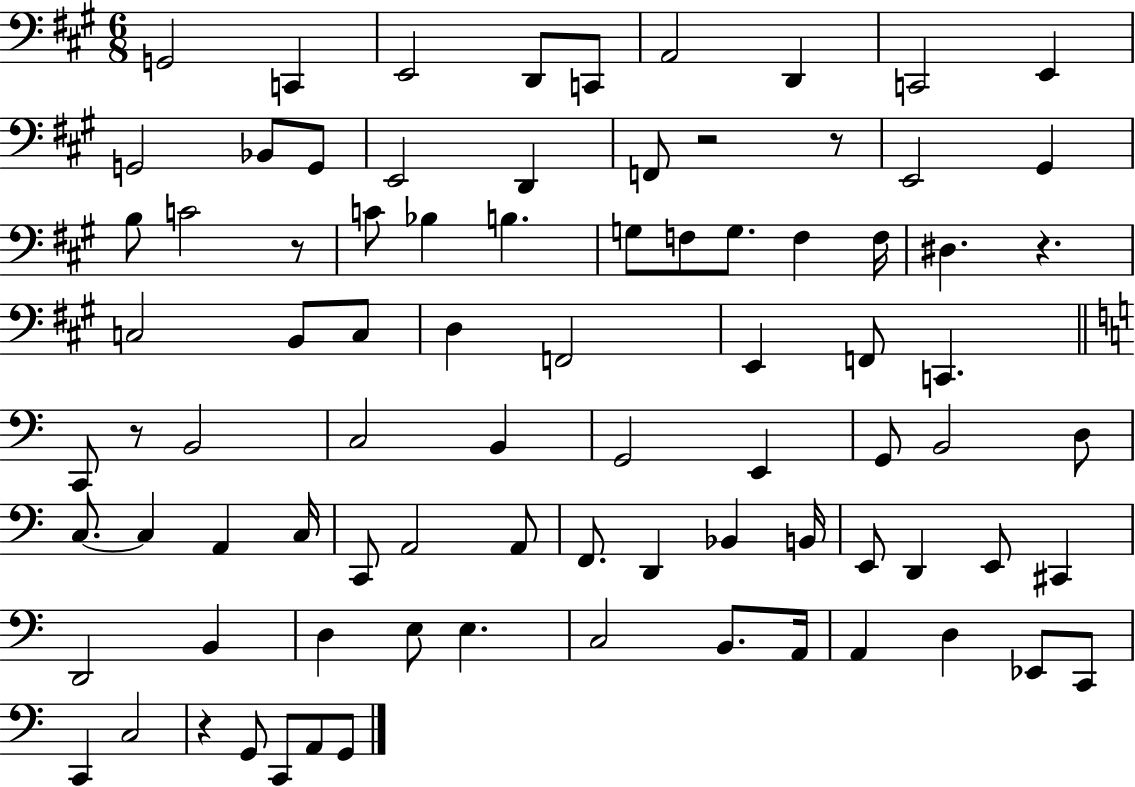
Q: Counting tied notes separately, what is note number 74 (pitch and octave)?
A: C3